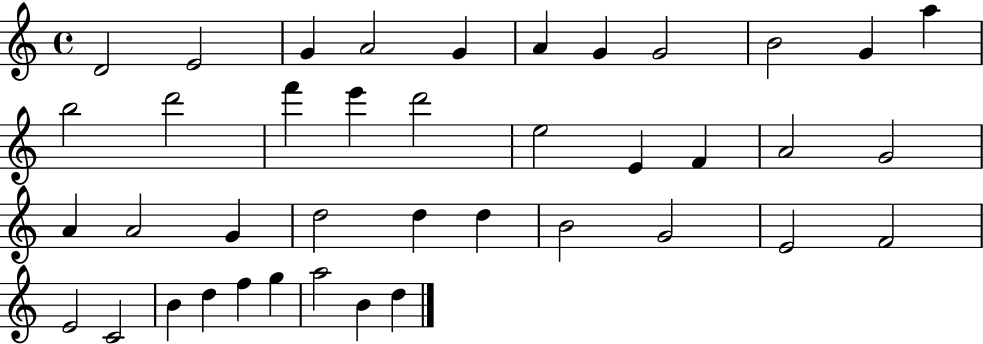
{
  \clef treble
  \time 4/4
  \defaultTimeSignature
  \key c \major
  d'2 e'2 | g'4 a'2 g'4 | a'4 g'4 g'2 | b'2 g'4 a''4 | \break b''2 d'''2 | f'''4 e'''4 d'''2 | e''2 e'4 f'4 | a'2 g'2 | \break a'4 a'2 g'4 | d''2 d''4 d''4 | b'2 g'2 | e'2 f'2 | \break e'2 c'2 | b'4 d''4 f''4 g''4 | a''2 b'4 d''4 | \bar "|."
}